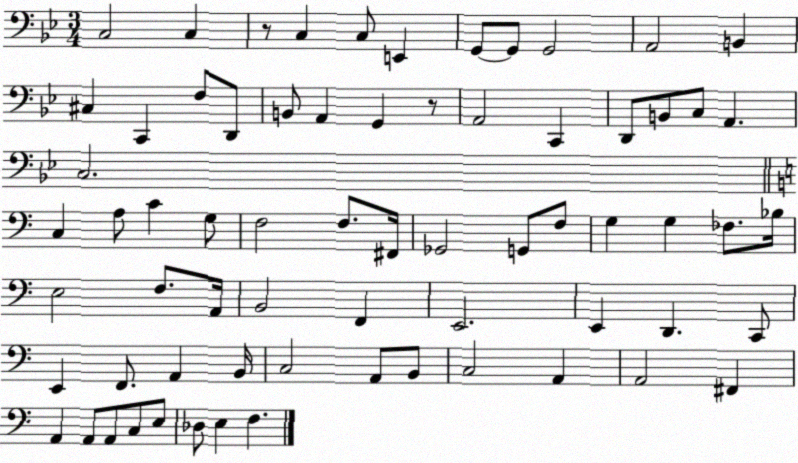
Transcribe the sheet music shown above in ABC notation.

X:1
T:
M:3/4
L:1/8
K:Bb clef=bass
C,4 C,2 | z C,2 C, =E,,2 | G,,- G,, G,,4 | A,,4 =B,,2 |
^C,2 =C,,2 F, D,, | =B,, A,,2 G,,2 z | A,,4 C,,2 | D,, =B,, C, A,,3 |
C,6 ||
K:Am clef=bass
C,2 A, C2 G, | F,4 F,3/2 ^F,,/2 | _G,,4 =G,, F, | G,2 G,2 _F,3/2 _B,/2 |
E,4 F,3/2 A,,/2 | B,,4 F,,2 | E,,6 | E,,2 D,,3 C,, |
E,,2 F,,3/2 A,,2 B,,/2 | C,4 A,, B,, | C,4 A,,2 | A,,4 ^F,,2 |
A,,2 A,, A,, C, E, | _D, E,2 F,3 |]